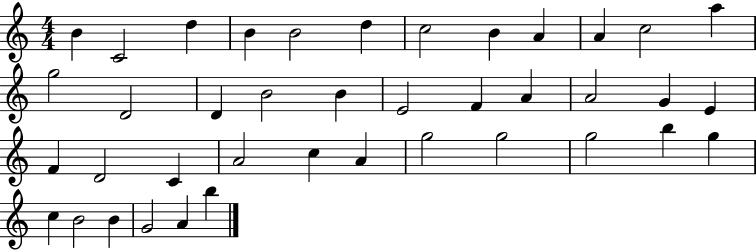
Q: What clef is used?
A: treble